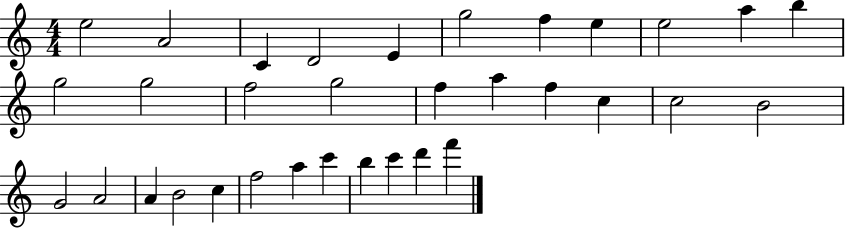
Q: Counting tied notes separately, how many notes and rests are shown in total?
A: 33